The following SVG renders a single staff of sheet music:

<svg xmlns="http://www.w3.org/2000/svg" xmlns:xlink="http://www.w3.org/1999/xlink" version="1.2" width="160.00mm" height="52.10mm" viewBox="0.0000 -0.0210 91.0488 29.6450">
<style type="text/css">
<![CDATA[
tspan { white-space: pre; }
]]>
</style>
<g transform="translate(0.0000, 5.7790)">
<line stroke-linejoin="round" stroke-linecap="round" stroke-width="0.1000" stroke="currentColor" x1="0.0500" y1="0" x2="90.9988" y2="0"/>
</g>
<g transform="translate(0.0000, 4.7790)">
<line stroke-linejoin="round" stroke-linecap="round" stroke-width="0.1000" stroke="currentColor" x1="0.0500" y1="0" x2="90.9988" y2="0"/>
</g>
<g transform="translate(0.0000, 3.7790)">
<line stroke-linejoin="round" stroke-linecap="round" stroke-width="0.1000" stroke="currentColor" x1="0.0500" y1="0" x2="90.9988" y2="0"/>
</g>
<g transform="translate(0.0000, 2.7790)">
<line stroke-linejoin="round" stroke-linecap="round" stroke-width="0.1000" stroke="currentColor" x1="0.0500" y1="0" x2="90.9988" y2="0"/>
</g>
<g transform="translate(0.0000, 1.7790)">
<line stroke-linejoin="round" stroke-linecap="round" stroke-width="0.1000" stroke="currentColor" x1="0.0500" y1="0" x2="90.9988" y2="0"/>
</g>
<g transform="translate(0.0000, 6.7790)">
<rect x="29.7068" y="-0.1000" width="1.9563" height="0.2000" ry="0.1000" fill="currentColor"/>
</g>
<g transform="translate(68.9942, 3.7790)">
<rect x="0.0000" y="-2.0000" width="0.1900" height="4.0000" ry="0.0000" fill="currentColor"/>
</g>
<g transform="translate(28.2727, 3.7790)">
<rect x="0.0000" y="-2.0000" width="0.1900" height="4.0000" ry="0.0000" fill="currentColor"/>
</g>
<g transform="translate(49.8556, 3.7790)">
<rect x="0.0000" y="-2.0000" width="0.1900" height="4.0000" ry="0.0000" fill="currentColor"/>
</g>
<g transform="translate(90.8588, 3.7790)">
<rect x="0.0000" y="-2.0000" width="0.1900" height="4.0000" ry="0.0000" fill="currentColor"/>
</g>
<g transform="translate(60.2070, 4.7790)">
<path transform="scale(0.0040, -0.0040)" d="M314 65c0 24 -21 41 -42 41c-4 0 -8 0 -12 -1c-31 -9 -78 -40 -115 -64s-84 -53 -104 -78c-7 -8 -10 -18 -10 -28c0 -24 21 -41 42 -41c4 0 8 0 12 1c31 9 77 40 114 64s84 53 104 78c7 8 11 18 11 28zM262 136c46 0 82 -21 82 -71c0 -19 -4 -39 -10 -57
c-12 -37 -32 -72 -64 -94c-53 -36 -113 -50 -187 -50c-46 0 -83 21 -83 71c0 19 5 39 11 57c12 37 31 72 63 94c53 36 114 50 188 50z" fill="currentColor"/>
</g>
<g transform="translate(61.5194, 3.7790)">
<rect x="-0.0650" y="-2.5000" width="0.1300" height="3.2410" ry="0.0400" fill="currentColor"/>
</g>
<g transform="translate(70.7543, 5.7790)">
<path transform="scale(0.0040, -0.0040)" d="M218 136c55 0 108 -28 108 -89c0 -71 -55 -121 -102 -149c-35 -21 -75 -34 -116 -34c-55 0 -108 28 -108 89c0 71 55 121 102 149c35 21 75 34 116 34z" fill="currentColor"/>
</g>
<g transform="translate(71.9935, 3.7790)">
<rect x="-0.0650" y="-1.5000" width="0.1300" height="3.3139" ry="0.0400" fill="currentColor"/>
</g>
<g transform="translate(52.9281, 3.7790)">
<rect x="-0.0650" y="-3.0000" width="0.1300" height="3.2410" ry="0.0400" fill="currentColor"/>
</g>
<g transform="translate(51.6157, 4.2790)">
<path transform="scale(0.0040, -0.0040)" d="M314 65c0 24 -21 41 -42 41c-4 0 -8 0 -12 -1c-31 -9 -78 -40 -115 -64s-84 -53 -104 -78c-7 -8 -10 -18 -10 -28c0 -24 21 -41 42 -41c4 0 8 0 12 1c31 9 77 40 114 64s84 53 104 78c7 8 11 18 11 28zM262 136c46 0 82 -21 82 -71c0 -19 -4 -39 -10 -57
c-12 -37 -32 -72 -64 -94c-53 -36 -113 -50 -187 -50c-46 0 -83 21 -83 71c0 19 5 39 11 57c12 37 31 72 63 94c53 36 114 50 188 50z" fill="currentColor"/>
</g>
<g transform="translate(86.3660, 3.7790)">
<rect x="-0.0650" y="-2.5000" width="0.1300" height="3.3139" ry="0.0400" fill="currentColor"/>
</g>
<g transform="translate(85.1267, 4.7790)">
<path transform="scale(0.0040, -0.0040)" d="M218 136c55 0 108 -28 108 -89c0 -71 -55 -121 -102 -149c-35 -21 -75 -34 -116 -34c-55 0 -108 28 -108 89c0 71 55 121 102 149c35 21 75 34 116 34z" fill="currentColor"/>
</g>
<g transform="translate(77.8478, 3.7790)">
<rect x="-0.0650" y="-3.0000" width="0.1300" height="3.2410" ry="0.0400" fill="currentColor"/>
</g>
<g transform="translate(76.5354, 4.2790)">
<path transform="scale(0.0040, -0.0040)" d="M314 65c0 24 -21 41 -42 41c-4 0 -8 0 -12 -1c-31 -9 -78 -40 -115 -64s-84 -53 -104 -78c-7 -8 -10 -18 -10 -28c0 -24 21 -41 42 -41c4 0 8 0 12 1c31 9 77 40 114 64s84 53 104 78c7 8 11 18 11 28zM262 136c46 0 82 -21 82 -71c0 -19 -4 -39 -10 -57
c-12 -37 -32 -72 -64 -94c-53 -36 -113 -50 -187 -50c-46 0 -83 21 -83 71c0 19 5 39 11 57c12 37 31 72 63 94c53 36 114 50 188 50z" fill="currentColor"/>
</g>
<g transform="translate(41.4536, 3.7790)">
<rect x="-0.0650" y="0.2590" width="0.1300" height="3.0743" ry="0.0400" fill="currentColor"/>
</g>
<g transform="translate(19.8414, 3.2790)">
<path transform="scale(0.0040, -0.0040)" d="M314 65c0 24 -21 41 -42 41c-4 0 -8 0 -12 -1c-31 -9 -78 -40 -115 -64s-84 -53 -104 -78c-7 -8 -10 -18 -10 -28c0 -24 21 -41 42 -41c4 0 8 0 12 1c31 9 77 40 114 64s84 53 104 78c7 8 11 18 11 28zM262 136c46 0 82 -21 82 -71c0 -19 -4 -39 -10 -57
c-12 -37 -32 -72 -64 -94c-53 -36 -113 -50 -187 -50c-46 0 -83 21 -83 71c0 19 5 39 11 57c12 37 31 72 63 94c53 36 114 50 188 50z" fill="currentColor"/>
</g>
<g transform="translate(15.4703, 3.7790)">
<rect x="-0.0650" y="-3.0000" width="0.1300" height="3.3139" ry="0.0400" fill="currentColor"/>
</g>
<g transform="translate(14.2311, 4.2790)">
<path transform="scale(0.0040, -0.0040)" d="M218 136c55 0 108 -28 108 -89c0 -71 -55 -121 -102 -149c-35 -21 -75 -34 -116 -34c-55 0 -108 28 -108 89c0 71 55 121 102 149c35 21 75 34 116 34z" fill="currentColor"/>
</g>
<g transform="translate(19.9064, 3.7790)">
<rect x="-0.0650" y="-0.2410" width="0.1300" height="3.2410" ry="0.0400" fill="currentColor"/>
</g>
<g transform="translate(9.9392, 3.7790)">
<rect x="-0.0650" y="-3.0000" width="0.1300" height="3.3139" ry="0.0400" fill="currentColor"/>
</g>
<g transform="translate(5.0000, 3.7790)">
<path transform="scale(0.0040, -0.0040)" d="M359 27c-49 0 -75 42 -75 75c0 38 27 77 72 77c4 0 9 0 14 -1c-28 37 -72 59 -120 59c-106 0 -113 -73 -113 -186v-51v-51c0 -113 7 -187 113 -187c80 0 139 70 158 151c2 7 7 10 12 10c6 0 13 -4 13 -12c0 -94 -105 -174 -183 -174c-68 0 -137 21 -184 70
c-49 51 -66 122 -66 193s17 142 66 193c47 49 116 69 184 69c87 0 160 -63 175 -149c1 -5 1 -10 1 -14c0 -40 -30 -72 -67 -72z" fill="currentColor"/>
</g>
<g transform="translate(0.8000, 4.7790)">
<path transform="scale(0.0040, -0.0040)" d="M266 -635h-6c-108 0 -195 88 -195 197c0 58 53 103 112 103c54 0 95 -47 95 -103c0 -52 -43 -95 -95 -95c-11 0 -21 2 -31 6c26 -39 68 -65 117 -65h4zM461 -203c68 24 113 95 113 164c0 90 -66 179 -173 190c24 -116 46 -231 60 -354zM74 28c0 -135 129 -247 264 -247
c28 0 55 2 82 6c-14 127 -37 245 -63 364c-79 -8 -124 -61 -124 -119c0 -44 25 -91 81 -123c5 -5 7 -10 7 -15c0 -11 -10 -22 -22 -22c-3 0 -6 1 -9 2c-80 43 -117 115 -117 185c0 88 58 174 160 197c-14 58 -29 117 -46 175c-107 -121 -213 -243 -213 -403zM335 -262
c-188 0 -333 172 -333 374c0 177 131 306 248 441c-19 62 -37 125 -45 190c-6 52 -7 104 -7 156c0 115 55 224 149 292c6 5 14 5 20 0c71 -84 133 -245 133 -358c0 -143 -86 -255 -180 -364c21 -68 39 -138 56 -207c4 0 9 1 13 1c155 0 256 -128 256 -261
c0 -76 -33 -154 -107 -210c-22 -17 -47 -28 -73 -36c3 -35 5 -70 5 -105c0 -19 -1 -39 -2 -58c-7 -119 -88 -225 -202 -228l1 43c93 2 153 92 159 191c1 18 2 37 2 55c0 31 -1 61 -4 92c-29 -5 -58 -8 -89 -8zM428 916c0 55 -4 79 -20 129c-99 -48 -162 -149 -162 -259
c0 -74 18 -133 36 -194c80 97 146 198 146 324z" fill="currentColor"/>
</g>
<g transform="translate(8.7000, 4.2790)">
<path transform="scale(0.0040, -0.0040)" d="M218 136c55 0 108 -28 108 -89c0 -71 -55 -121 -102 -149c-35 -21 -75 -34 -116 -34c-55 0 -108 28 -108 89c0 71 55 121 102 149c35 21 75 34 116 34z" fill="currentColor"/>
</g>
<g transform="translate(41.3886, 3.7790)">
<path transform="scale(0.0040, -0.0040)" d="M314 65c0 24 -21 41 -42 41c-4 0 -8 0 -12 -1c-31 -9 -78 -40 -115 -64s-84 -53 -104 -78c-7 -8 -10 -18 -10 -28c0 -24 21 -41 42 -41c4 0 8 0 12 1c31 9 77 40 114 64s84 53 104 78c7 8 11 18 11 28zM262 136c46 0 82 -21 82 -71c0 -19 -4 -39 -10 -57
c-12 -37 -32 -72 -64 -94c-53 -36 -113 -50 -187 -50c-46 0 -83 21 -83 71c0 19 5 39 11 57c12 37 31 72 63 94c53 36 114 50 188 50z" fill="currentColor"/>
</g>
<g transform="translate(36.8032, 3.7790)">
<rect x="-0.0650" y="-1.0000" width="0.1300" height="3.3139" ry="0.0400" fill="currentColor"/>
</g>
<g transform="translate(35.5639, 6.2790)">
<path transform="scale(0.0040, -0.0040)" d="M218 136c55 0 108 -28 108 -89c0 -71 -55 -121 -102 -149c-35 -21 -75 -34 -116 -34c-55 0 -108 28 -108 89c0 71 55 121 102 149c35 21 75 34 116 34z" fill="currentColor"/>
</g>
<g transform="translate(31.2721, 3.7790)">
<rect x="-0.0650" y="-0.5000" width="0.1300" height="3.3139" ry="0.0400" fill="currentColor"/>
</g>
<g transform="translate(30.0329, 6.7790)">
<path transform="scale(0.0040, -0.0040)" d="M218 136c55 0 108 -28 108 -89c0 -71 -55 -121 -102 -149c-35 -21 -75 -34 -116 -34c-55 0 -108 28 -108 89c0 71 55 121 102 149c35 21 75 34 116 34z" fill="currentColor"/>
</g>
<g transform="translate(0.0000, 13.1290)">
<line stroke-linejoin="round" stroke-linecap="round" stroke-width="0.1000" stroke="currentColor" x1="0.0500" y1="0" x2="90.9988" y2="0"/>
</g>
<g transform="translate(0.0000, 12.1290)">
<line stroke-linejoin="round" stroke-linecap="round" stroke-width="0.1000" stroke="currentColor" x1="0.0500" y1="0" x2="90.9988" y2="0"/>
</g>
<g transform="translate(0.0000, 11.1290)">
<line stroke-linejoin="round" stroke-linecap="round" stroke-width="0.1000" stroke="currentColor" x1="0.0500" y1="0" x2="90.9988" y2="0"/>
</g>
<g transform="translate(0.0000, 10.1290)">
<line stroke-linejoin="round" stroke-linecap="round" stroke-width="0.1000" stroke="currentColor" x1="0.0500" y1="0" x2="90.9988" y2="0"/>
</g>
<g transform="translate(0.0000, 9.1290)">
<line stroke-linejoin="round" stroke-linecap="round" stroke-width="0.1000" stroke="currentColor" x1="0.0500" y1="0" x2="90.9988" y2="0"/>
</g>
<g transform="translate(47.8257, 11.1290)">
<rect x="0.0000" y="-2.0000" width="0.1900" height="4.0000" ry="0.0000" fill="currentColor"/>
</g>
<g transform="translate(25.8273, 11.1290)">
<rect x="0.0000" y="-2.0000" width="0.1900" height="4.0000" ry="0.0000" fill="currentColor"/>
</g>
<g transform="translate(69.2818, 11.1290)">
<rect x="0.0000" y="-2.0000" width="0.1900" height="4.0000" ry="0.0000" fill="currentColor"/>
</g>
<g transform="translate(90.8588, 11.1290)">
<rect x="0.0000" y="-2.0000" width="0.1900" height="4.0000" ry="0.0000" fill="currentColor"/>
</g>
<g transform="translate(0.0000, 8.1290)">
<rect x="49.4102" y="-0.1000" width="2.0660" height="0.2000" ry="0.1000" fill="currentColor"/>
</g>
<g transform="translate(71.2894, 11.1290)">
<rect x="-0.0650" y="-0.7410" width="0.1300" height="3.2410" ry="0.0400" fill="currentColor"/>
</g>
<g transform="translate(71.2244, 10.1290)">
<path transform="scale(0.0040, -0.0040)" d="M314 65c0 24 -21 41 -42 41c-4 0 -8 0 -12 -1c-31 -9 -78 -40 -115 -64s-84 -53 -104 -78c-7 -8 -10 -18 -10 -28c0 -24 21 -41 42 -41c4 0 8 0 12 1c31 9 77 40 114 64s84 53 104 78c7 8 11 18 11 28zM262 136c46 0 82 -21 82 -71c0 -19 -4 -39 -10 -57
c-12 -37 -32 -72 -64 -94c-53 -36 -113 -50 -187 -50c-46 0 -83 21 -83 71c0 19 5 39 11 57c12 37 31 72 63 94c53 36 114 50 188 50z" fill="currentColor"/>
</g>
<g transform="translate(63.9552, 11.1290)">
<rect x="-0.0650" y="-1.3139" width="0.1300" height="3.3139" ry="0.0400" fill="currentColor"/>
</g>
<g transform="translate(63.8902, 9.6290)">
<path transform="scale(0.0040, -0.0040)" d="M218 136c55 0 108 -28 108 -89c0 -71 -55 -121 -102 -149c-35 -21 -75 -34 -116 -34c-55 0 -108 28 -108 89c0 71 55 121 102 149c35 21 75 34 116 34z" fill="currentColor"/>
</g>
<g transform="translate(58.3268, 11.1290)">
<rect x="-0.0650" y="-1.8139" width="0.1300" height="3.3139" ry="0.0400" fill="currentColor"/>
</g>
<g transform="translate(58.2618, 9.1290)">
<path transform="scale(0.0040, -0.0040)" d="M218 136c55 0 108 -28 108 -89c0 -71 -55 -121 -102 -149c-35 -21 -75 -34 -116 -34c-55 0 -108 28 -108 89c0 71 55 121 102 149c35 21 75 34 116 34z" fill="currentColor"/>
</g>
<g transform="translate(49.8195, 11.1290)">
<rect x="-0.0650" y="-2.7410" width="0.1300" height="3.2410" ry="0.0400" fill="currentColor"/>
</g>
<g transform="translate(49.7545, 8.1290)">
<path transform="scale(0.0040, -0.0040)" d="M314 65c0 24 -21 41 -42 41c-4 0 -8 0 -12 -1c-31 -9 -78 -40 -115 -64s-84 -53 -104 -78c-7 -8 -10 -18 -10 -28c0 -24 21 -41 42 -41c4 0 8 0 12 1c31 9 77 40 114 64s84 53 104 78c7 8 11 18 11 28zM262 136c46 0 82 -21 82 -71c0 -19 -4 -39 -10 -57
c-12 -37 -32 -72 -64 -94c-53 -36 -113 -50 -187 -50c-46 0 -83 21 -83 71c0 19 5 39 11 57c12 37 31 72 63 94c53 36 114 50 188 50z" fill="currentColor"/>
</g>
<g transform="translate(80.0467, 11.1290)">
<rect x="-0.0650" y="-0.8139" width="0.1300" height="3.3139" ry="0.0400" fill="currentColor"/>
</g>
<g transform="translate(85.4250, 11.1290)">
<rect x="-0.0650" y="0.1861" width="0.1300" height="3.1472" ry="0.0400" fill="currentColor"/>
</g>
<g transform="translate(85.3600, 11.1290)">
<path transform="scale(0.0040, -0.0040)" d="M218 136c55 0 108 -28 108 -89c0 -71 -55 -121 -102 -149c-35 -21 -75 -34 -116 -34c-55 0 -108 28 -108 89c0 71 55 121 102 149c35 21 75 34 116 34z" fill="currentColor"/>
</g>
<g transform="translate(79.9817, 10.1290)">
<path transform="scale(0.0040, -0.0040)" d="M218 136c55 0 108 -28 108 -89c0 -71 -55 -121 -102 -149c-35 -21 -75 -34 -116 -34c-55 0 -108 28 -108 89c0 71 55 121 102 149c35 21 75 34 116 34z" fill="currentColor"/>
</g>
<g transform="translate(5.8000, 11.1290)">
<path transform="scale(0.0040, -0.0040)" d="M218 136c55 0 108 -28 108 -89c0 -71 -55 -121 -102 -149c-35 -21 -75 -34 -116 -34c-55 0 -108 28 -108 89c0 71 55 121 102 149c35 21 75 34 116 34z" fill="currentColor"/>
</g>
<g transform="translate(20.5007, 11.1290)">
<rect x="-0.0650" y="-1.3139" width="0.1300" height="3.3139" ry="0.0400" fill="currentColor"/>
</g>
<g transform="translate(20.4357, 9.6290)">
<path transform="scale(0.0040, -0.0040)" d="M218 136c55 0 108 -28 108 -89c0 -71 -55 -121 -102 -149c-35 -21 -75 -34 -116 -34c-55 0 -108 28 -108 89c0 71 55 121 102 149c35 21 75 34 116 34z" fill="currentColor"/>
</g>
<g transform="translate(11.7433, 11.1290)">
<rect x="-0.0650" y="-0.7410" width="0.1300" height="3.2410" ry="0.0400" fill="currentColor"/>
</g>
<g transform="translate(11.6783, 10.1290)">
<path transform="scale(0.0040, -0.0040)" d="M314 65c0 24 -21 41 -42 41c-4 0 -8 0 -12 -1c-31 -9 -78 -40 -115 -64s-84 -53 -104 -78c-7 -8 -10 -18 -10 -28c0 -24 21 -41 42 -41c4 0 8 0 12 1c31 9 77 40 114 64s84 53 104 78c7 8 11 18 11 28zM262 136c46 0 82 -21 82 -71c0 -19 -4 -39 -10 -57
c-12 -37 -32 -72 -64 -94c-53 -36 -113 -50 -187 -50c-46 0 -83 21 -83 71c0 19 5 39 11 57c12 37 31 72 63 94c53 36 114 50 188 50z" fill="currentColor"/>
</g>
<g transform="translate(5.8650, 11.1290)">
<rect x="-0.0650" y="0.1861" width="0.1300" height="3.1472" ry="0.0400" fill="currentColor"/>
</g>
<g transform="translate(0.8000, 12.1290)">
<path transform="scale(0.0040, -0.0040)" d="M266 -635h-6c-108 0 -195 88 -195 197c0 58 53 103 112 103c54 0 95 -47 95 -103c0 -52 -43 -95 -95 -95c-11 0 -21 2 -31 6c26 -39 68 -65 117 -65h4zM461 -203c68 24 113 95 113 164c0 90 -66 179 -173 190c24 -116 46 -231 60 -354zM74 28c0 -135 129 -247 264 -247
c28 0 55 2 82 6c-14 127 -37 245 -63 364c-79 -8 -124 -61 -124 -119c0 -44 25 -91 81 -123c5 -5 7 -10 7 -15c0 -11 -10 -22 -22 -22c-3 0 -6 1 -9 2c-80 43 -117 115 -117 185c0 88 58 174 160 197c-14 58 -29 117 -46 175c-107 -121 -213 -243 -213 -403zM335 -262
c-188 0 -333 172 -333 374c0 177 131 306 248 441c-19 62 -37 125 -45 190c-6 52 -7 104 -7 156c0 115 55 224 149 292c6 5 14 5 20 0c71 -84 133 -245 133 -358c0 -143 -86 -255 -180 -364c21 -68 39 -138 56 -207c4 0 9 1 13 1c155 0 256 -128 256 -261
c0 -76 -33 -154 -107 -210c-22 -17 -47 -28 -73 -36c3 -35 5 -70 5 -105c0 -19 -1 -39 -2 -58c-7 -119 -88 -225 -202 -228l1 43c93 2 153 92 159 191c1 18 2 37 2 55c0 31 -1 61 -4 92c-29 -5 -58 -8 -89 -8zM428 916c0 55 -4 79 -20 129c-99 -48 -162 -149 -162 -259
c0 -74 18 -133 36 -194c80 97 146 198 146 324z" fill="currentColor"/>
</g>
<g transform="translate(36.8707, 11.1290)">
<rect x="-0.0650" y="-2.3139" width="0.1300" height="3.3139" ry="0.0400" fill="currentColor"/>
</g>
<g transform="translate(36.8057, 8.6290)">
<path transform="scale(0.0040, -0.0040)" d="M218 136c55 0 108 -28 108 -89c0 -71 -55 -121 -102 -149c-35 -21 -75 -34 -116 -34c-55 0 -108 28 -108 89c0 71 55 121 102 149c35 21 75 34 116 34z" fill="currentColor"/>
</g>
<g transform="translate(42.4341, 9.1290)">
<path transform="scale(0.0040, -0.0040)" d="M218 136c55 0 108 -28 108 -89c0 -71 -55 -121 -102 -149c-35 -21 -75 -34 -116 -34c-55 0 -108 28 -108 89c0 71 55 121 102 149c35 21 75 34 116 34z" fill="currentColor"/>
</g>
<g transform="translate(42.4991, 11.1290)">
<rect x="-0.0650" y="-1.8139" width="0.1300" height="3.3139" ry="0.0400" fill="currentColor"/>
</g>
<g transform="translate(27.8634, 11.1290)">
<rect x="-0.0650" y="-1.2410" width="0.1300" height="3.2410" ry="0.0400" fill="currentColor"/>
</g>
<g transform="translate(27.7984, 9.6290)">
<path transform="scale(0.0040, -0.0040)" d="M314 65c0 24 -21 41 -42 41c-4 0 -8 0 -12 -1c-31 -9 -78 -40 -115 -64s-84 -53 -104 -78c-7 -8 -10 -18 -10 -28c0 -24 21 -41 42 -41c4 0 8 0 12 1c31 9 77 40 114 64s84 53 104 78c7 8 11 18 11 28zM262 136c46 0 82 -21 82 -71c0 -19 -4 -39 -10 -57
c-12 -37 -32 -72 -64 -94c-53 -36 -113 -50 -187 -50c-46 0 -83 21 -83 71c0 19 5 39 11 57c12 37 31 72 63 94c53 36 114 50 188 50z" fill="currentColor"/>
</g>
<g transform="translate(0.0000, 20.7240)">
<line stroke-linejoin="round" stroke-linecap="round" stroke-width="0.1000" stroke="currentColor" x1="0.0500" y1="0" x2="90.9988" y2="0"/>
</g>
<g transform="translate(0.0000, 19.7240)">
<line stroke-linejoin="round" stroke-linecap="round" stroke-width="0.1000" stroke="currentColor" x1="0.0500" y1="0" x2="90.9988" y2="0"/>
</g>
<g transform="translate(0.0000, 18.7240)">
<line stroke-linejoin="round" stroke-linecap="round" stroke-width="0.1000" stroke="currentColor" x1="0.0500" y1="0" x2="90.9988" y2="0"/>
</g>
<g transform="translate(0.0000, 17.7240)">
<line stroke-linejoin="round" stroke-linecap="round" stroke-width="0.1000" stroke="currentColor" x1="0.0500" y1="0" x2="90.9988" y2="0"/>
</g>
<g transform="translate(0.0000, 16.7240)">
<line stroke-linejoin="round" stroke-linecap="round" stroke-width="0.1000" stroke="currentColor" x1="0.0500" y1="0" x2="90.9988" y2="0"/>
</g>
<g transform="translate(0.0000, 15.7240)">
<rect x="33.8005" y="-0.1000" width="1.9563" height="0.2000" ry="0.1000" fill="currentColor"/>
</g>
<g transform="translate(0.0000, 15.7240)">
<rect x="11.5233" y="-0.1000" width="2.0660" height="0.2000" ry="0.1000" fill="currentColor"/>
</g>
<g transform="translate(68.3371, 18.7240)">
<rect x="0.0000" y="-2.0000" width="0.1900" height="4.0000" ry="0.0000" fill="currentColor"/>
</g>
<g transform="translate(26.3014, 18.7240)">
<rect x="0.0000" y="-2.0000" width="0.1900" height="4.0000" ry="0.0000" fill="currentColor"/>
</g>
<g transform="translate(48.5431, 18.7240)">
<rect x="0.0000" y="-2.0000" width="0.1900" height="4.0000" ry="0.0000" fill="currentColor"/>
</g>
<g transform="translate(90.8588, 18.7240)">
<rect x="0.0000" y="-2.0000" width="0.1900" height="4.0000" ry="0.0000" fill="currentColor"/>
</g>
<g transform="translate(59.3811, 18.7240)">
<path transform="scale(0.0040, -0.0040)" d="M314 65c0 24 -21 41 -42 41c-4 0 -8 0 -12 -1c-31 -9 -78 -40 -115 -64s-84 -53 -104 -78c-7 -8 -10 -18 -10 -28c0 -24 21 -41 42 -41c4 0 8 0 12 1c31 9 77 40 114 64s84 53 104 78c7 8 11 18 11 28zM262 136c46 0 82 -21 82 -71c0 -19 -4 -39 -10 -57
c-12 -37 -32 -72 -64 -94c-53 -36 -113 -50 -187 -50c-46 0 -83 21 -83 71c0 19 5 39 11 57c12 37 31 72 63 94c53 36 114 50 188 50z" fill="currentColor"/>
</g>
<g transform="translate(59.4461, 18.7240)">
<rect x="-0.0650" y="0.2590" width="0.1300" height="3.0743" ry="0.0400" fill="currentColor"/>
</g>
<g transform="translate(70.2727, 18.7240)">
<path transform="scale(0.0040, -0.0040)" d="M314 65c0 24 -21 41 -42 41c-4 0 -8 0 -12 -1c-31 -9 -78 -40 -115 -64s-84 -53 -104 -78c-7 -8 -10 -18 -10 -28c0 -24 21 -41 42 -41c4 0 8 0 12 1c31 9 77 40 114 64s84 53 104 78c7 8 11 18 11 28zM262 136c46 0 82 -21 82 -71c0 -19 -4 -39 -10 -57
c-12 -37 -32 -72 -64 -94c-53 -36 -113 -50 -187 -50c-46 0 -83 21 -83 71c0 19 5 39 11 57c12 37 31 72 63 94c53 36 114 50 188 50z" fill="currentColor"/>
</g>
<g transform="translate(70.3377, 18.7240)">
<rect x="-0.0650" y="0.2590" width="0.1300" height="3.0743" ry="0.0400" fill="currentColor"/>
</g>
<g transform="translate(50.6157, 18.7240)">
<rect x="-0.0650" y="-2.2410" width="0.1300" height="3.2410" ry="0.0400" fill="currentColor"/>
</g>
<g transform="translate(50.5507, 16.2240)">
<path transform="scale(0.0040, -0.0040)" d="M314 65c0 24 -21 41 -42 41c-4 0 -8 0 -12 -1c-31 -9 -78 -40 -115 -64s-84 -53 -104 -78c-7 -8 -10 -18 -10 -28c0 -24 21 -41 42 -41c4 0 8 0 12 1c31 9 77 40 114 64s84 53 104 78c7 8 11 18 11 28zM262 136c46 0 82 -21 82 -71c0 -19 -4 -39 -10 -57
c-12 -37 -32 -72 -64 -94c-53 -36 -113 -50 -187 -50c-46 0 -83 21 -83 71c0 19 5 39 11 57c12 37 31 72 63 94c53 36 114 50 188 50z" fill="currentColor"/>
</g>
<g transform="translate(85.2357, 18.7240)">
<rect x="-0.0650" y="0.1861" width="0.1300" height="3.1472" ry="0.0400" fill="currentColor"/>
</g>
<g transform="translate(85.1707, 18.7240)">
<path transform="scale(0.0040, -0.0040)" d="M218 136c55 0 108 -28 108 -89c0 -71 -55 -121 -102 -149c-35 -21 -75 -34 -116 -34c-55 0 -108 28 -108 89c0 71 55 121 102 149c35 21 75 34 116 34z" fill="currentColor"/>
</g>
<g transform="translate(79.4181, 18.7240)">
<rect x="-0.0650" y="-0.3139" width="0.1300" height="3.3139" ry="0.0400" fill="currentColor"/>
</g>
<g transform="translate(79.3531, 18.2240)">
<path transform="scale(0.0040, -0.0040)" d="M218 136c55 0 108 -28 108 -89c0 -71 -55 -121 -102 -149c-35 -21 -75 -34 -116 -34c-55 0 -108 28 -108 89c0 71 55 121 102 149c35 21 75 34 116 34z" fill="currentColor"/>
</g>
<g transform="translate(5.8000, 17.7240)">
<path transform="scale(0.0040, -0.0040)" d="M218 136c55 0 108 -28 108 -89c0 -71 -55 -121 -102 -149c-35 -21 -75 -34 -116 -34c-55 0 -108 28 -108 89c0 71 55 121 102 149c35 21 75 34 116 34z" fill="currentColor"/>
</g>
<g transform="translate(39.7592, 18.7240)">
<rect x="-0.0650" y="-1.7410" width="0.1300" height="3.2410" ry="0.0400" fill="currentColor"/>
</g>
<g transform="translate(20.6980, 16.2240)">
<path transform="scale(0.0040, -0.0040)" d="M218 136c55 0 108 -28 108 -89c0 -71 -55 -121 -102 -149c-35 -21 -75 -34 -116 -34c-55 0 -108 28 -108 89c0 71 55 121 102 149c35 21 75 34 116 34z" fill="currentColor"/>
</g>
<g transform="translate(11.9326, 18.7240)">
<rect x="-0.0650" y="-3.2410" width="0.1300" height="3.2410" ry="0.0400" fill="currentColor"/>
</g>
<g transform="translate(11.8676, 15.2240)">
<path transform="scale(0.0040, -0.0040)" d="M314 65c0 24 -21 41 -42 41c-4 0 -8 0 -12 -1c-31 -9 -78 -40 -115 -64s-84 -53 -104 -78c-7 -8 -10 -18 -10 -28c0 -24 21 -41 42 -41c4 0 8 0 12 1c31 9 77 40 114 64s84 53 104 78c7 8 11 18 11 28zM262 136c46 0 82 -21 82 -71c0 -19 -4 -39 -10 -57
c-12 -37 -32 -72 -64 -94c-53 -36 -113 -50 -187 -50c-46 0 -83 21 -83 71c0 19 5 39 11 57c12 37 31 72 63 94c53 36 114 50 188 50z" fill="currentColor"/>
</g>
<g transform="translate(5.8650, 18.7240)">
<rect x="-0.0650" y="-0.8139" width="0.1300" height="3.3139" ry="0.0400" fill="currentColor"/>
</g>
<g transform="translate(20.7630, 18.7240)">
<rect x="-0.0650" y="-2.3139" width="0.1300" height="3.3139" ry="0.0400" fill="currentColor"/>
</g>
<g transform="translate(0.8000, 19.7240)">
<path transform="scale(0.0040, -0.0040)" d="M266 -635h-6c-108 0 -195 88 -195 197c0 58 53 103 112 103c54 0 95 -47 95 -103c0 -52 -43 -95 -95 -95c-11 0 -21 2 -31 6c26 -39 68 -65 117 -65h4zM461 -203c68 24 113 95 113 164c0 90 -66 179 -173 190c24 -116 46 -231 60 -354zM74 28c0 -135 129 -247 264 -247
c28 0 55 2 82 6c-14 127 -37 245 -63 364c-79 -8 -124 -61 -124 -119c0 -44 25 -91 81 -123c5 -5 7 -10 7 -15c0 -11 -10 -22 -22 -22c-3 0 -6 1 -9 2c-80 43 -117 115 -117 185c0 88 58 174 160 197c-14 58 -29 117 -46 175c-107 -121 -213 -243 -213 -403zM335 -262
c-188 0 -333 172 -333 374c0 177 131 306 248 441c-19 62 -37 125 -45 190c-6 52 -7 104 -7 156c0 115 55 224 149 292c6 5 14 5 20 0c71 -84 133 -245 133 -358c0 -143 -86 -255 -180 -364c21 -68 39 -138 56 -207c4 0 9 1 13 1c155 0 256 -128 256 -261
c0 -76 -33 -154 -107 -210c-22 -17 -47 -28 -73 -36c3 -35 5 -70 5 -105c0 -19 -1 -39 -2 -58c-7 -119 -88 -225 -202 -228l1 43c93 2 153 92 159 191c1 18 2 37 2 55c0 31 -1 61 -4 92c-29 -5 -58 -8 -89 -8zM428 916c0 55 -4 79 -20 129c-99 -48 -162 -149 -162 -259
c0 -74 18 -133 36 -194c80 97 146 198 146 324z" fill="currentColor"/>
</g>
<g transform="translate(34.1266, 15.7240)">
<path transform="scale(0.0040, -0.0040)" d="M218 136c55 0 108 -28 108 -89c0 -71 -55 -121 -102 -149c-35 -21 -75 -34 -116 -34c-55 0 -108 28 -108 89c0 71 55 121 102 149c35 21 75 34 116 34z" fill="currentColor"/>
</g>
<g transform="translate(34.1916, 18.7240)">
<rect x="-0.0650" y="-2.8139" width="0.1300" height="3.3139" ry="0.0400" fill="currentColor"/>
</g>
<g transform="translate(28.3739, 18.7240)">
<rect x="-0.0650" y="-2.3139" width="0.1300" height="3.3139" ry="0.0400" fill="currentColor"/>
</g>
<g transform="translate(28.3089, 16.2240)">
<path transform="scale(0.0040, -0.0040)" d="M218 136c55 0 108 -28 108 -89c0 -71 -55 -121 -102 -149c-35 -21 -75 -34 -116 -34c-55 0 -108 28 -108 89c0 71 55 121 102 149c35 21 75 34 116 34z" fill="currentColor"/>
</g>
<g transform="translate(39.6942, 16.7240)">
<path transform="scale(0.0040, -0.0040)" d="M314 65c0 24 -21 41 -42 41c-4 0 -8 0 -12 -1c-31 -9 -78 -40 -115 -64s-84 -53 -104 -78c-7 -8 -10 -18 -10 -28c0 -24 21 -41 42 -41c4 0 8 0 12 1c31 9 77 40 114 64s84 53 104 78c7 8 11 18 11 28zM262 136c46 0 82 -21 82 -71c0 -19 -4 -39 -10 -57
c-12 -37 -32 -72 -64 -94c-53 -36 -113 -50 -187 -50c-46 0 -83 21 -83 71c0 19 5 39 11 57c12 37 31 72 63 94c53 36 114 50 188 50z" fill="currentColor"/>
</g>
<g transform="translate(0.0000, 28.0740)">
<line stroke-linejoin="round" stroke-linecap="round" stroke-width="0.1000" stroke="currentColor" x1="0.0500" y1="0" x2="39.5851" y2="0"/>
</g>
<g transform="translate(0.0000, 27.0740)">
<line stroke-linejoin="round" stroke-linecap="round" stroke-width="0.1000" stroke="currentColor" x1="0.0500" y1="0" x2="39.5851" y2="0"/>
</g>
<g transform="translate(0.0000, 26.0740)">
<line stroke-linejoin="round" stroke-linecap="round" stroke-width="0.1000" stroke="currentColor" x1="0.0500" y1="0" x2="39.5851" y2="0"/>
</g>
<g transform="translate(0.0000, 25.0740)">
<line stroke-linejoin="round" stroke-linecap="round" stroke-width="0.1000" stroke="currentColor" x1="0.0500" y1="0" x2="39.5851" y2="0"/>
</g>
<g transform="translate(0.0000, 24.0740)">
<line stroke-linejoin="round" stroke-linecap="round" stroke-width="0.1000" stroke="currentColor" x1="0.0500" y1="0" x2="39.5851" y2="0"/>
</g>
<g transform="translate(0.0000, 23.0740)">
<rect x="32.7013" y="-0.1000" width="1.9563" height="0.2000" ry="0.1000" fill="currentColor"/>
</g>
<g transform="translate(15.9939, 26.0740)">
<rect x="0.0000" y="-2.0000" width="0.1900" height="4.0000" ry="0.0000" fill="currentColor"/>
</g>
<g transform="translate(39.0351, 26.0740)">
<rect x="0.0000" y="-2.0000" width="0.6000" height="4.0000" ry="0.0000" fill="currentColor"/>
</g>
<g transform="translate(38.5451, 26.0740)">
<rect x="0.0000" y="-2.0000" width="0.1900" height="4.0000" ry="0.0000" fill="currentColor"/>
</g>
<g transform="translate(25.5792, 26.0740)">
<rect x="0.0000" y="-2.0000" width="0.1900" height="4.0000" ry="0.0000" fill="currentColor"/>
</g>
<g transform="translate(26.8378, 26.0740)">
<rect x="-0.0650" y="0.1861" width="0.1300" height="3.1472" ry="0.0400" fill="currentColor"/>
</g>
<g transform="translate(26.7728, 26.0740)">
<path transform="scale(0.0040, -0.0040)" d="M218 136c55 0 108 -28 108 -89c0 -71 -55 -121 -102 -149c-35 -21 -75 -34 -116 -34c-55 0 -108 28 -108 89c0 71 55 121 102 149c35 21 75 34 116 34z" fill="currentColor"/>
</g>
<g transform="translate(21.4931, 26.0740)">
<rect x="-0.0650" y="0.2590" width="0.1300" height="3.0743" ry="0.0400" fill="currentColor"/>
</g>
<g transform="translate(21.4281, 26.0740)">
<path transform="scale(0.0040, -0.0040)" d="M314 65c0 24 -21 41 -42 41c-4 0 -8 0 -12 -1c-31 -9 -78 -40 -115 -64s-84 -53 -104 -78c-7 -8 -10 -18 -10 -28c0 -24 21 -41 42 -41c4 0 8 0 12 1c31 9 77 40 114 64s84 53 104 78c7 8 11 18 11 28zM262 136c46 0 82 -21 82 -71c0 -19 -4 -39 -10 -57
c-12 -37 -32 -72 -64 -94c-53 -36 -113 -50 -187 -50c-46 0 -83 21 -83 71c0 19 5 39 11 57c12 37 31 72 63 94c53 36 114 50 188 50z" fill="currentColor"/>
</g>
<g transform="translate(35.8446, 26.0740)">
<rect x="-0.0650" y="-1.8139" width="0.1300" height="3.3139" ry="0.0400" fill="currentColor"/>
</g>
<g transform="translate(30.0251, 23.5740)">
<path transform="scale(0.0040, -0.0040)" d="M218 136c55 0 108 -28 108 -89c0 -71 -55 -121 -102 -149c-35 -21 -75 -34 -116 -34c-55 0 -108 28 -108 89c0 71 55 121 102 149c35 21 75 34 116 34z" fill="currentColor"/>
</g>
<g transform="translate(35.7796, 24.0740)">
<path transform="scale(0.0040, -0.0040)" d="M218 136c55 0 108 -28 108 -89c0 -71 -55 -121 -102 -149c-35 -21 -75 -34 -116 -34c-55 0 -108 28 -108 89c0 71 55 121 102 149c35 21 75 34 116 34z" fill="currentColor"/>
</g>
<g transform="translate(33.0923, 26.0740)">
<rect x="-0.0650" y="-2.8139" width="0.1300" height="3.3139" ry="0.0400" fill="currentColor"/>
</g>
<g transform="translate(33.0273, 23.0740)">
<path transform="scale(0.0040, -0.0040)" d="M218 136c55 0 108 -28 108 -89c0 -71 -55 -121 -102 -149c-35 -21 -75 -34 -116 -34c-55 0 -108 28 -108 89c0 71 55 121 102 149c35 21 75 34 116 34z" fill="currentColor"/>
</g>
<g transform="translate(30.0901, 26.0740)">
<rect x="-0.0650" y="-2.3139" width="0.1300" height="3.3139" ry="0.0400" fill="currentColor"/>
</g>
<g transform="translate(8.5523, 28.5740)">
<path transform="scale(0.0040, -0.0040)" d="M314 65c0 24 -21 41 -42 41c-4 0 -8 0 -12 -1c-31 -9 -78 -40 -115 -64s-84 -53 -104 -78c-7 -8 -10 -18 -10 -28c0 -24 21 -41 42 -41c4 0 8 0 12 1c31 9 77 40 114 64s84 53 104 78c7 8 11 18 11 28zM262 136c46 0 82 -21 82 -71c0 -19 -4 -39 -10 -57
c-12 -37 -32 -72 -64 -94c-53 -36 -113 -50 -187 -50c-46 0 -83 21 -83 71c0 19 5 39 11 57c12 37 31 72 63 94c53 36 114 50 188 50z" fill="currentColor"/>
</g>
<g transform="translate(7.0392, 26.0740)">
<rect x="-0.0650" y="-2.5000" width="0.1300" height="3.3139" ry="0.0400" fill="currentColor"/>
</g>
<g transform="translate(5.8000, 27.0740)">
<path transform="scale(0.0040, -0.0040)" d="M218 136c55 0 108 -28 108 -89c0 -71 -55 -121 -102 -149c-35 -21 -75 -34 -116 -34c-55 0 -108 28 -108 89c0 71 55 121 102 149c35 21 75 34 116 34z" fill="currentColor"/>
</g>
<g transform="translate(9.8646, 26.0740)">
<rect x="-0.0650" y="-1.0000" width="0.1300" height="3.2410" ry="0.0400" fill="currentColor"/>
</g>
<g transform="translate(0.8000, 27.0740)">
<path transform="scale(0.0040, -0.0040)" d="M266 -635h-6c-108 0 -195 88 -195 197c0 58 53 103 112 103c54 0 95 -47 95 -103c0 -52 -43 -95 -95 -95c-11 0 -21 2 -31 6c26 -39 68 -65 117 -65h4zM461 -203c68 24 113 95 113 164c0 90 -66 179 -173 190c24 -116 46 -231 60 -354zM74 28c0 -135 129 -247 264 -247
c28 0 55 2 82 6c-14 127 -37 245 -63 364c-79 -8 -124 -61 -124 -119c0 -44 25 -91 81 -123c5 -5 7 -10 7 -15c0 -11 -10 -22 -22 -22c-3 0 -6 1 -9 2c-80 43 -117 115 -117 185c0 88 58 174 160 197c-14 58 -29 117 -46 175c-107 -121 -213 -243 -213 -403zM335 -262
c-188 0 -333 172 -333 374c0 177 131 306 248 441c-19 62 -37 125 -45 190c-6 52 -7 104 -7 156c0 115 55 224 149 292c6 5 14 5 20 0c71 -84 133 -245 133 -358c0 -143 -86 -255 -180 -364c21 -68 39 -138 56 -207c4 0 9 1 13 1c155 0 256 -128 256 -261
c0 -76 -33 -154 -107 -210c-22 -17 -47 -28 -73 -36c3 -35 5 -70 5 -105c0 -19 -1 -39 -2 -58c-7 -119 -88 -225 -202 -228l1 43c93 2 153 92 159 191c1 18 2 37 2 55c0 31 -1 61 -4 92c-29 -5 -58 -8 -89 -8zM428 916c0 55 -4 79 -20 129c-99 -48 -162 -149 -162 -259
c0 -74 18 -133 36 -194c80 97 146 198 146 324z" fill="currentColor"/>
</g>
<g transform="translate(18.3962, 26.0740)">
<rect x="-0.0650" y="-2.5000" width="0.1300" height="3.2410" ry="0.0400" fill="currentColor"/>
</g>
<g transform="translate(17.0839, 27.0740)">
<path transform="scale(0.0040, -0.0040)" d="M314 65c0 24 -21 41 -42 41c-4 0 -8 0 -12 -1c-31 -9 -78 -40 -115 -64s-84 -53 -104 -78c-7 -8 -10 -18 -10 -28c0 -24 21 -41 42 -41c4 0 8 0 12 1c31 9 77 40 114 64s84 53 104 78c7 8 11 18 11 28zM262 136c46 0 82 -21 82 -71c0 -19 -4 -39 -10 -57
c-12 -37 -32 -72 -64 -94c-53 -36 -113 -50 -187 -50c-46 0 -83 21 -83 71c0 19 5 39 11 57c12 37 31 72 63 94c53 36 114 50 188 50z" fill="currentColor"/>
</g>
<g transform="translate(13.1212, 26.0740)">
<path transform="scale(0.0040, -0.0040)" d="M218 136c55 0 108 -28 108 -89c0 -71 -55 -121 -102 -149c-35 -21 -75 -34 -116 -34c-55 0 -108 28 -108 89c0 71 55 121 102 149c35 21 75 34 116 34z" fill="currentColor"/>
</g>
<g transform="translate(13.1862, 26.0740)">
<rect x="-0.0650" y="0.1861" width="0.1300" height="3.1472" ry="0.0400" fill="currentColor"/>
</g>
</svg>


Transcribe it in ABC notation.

X:1
T:
M:C
L:1/8
K:C
A2 A2 c4 | C2 D2 B4 | A4 G4 | E2 A4 G2 |
B2 d4 e2 | e4 g2 f2 | a4 f2 e2 | d4 d2 B2 |
d2 b4 g2 | g2 a2 f4 | g4 B4 | B4 c2 B2 |
G2 D4 B2 | G4 B4 | B2 g2 a2 f2 |]